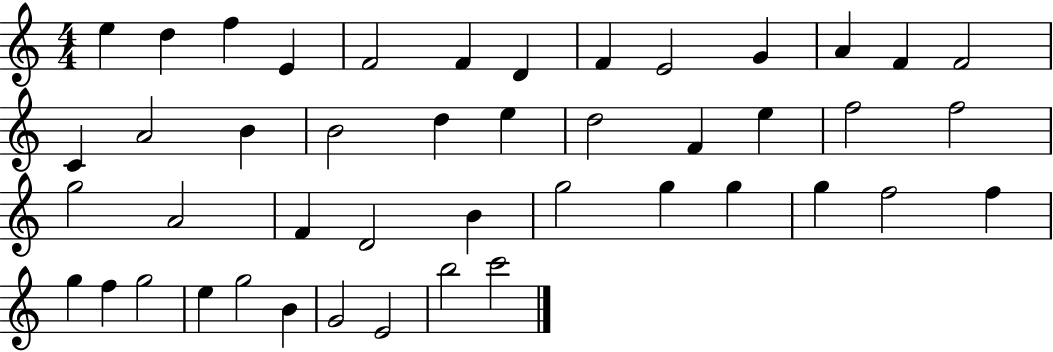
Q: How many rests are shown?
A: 0